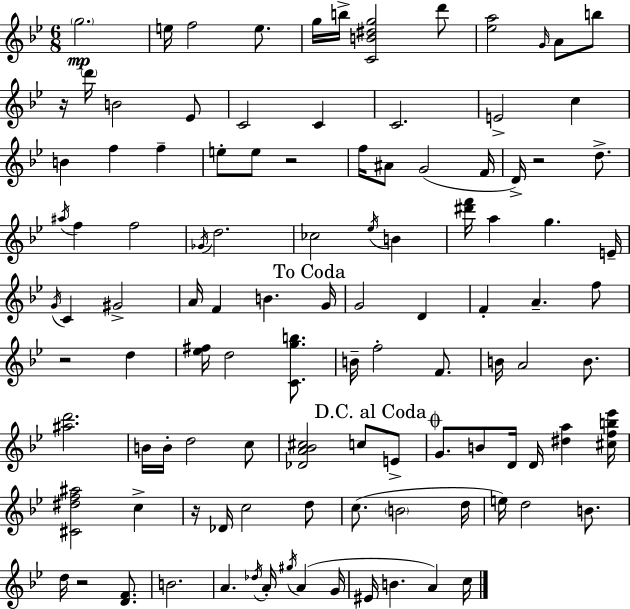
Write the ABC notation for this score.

X:1
T:
M:6/8
L:1/8
K:Gm
!mp!g6 | =e/2 f4 =e3/2 | g/2 !accent!=b/2 [C=B^dg]4 =d' | [ea]4 {G/2} A =b |
z/2 d'/2 =B4 E | C4 C2 | C6 | !accent!=E4 c2 |
=B2 f2 !tenuto!f2 | .=e =e z4 | f/2 ^A (G4 F/2 | !accent!D/2) z4 !accent!d3/2 |
{/^a/2} f2 f4 | {/_G/2} d6 | _c4 {/e/2} =B2 | [^d'f']/2 a2 g3 !tenuto!=E/2 |
{/G/2} C2 !accent!^G4 | A/2 F2 =B3 G/2 "^To Coda"| G4 D2 | .F2 !tenuto!A3 f |
z4 d2 | [e^f]/2 d4 [Cg=b]3/2 | !tenuto!=B/2 .f4 F3/2 | =B/2 A4 =B3/2 |
[^ad']6 | =B/2 .=B/2 d4 c | [_DAB^c]4 =c !accent!=E "^D.C. al Coda"| !coda!G3/2 =B D/2 D/2 [^da]2 [^cf=be']/2 |
[^C^df^a]4 !accent!=c2 | z/2 _D/2 c4 =d | (c3/2 =B4 d/2 | =e/2) d4 =B3/2 |
d/2 z4 [DF]3/2 | =B6 | A3 {/_d/2} .A/2 {/^g/2} (A2 =G/2 | ^E/2 =B3 A2) c/2 |]